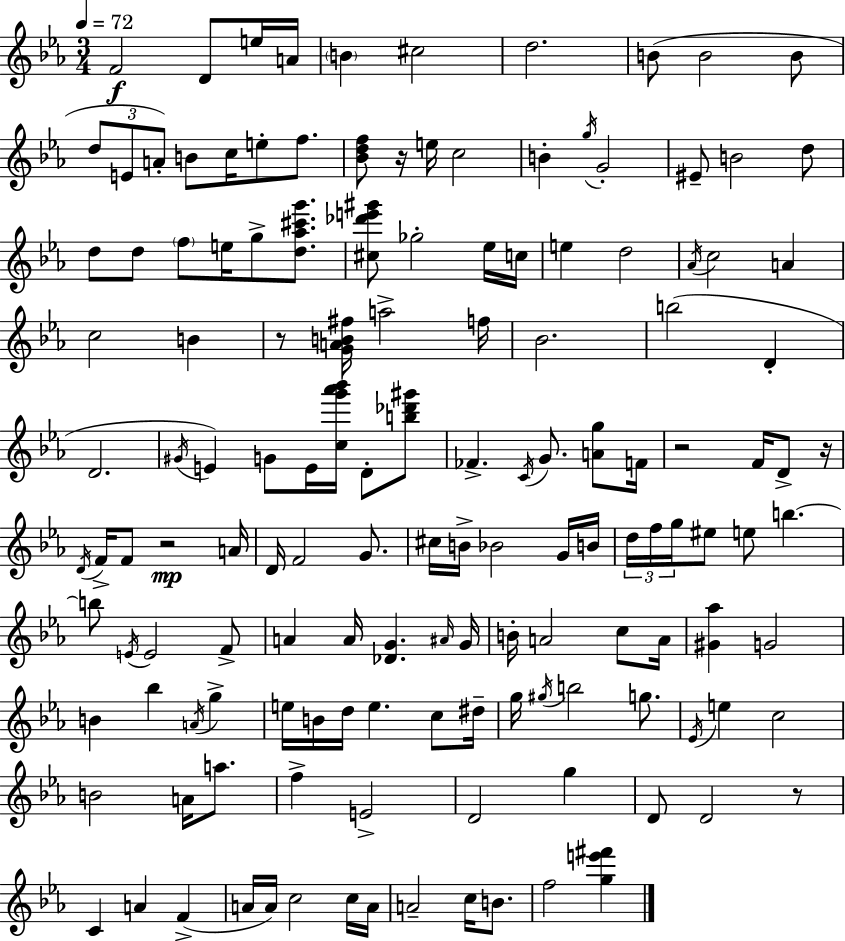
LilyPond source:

{
  \clef treble
  \numericTimeSignature
  \time 3/4
  \key c \minor
  \tempo 4 = 72
  f'2\f d'8 e''16 a'16 | \parenthesize b'4 cis''2 | d''2. | b'8( b'2 b'8 | \break \tuplet 3/2 { d''8 e'8 a'8-.) } b'8 c''16 e''8-. f''8. | <bes' d'' f''>8 r16 e''16 c''2 | b'4-. \acciaccatura { g''16 } g'2-. | eis'8-- b'2 d''8 | \break d''8 d''8 \parenthesize f''8 e''16 g''8-> <d'' aes'' cis''' g'''>8. | <cis'' des''' e''' gis'''>8 ges''2-. ees''16 c''16 | e''4 d''2 | \acciaccatura { aes'16 } c''2 a'4 | \break c''2 b'4 | r8 <g' a' b' fis''>16 a''2-> f''16 | bes'2. | b''2( d'4-. | \break d'2. | \acciaccatura { gis'16 } e'4) g'8 e'16 <c'' g''' aes''' bes'''>16 d'8-. <b'' des''' gis'''>8 | fes'4.-> \acciaccatura { c'16 } g'8. <a' g''>8 f'16 | r2 f'16 d'8-> r16 | \break \acciaccatura { d'16 } f'16-> f'8 r2\mp a'16 | d'16 f'2 g'8. | cis''16 b'16-> bes'2 g'16 b'16 | \tuplet 3/2 { d''16 f''16 g''16 } eis''8 e''8 b''4.~ | \break b''8 \acciaccatura { e'16 } e'2 f'8-> | a'4 a'16 <des' g'>4. \grace { ais'16 } g'16 | b'16-. a'2 c''8 a'16 | <gis' aes''>4 g'2 | \break b'4 bes''4 \acciaccatura { a'16 } g''4-> | e''16 b'16 d''16 e''4. c''8 dis''16-- | g''16 \acciaccatura { gis''16 } b''2 g''8. | \acciaccatura { ees'16 } e''4 c''2 | \break b'2 a'16 a''8. | f''4-> e'2-> | d'2 g''4 | d'8 d'2 r8 | \break c'4 a'4 f'4->( | a'16 a'16) c''2 c''16 a'16 | a'2-- c''16 b'8. | f''2 <g'' e''' fis'''>4 | \break \bar "|."
}